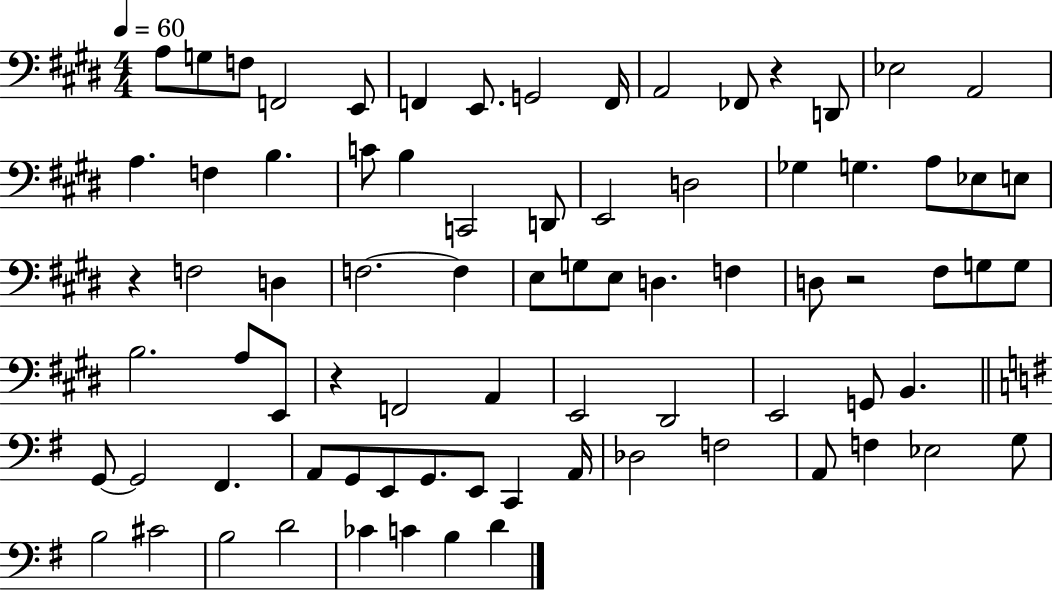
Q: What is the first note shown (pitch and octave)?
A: A3